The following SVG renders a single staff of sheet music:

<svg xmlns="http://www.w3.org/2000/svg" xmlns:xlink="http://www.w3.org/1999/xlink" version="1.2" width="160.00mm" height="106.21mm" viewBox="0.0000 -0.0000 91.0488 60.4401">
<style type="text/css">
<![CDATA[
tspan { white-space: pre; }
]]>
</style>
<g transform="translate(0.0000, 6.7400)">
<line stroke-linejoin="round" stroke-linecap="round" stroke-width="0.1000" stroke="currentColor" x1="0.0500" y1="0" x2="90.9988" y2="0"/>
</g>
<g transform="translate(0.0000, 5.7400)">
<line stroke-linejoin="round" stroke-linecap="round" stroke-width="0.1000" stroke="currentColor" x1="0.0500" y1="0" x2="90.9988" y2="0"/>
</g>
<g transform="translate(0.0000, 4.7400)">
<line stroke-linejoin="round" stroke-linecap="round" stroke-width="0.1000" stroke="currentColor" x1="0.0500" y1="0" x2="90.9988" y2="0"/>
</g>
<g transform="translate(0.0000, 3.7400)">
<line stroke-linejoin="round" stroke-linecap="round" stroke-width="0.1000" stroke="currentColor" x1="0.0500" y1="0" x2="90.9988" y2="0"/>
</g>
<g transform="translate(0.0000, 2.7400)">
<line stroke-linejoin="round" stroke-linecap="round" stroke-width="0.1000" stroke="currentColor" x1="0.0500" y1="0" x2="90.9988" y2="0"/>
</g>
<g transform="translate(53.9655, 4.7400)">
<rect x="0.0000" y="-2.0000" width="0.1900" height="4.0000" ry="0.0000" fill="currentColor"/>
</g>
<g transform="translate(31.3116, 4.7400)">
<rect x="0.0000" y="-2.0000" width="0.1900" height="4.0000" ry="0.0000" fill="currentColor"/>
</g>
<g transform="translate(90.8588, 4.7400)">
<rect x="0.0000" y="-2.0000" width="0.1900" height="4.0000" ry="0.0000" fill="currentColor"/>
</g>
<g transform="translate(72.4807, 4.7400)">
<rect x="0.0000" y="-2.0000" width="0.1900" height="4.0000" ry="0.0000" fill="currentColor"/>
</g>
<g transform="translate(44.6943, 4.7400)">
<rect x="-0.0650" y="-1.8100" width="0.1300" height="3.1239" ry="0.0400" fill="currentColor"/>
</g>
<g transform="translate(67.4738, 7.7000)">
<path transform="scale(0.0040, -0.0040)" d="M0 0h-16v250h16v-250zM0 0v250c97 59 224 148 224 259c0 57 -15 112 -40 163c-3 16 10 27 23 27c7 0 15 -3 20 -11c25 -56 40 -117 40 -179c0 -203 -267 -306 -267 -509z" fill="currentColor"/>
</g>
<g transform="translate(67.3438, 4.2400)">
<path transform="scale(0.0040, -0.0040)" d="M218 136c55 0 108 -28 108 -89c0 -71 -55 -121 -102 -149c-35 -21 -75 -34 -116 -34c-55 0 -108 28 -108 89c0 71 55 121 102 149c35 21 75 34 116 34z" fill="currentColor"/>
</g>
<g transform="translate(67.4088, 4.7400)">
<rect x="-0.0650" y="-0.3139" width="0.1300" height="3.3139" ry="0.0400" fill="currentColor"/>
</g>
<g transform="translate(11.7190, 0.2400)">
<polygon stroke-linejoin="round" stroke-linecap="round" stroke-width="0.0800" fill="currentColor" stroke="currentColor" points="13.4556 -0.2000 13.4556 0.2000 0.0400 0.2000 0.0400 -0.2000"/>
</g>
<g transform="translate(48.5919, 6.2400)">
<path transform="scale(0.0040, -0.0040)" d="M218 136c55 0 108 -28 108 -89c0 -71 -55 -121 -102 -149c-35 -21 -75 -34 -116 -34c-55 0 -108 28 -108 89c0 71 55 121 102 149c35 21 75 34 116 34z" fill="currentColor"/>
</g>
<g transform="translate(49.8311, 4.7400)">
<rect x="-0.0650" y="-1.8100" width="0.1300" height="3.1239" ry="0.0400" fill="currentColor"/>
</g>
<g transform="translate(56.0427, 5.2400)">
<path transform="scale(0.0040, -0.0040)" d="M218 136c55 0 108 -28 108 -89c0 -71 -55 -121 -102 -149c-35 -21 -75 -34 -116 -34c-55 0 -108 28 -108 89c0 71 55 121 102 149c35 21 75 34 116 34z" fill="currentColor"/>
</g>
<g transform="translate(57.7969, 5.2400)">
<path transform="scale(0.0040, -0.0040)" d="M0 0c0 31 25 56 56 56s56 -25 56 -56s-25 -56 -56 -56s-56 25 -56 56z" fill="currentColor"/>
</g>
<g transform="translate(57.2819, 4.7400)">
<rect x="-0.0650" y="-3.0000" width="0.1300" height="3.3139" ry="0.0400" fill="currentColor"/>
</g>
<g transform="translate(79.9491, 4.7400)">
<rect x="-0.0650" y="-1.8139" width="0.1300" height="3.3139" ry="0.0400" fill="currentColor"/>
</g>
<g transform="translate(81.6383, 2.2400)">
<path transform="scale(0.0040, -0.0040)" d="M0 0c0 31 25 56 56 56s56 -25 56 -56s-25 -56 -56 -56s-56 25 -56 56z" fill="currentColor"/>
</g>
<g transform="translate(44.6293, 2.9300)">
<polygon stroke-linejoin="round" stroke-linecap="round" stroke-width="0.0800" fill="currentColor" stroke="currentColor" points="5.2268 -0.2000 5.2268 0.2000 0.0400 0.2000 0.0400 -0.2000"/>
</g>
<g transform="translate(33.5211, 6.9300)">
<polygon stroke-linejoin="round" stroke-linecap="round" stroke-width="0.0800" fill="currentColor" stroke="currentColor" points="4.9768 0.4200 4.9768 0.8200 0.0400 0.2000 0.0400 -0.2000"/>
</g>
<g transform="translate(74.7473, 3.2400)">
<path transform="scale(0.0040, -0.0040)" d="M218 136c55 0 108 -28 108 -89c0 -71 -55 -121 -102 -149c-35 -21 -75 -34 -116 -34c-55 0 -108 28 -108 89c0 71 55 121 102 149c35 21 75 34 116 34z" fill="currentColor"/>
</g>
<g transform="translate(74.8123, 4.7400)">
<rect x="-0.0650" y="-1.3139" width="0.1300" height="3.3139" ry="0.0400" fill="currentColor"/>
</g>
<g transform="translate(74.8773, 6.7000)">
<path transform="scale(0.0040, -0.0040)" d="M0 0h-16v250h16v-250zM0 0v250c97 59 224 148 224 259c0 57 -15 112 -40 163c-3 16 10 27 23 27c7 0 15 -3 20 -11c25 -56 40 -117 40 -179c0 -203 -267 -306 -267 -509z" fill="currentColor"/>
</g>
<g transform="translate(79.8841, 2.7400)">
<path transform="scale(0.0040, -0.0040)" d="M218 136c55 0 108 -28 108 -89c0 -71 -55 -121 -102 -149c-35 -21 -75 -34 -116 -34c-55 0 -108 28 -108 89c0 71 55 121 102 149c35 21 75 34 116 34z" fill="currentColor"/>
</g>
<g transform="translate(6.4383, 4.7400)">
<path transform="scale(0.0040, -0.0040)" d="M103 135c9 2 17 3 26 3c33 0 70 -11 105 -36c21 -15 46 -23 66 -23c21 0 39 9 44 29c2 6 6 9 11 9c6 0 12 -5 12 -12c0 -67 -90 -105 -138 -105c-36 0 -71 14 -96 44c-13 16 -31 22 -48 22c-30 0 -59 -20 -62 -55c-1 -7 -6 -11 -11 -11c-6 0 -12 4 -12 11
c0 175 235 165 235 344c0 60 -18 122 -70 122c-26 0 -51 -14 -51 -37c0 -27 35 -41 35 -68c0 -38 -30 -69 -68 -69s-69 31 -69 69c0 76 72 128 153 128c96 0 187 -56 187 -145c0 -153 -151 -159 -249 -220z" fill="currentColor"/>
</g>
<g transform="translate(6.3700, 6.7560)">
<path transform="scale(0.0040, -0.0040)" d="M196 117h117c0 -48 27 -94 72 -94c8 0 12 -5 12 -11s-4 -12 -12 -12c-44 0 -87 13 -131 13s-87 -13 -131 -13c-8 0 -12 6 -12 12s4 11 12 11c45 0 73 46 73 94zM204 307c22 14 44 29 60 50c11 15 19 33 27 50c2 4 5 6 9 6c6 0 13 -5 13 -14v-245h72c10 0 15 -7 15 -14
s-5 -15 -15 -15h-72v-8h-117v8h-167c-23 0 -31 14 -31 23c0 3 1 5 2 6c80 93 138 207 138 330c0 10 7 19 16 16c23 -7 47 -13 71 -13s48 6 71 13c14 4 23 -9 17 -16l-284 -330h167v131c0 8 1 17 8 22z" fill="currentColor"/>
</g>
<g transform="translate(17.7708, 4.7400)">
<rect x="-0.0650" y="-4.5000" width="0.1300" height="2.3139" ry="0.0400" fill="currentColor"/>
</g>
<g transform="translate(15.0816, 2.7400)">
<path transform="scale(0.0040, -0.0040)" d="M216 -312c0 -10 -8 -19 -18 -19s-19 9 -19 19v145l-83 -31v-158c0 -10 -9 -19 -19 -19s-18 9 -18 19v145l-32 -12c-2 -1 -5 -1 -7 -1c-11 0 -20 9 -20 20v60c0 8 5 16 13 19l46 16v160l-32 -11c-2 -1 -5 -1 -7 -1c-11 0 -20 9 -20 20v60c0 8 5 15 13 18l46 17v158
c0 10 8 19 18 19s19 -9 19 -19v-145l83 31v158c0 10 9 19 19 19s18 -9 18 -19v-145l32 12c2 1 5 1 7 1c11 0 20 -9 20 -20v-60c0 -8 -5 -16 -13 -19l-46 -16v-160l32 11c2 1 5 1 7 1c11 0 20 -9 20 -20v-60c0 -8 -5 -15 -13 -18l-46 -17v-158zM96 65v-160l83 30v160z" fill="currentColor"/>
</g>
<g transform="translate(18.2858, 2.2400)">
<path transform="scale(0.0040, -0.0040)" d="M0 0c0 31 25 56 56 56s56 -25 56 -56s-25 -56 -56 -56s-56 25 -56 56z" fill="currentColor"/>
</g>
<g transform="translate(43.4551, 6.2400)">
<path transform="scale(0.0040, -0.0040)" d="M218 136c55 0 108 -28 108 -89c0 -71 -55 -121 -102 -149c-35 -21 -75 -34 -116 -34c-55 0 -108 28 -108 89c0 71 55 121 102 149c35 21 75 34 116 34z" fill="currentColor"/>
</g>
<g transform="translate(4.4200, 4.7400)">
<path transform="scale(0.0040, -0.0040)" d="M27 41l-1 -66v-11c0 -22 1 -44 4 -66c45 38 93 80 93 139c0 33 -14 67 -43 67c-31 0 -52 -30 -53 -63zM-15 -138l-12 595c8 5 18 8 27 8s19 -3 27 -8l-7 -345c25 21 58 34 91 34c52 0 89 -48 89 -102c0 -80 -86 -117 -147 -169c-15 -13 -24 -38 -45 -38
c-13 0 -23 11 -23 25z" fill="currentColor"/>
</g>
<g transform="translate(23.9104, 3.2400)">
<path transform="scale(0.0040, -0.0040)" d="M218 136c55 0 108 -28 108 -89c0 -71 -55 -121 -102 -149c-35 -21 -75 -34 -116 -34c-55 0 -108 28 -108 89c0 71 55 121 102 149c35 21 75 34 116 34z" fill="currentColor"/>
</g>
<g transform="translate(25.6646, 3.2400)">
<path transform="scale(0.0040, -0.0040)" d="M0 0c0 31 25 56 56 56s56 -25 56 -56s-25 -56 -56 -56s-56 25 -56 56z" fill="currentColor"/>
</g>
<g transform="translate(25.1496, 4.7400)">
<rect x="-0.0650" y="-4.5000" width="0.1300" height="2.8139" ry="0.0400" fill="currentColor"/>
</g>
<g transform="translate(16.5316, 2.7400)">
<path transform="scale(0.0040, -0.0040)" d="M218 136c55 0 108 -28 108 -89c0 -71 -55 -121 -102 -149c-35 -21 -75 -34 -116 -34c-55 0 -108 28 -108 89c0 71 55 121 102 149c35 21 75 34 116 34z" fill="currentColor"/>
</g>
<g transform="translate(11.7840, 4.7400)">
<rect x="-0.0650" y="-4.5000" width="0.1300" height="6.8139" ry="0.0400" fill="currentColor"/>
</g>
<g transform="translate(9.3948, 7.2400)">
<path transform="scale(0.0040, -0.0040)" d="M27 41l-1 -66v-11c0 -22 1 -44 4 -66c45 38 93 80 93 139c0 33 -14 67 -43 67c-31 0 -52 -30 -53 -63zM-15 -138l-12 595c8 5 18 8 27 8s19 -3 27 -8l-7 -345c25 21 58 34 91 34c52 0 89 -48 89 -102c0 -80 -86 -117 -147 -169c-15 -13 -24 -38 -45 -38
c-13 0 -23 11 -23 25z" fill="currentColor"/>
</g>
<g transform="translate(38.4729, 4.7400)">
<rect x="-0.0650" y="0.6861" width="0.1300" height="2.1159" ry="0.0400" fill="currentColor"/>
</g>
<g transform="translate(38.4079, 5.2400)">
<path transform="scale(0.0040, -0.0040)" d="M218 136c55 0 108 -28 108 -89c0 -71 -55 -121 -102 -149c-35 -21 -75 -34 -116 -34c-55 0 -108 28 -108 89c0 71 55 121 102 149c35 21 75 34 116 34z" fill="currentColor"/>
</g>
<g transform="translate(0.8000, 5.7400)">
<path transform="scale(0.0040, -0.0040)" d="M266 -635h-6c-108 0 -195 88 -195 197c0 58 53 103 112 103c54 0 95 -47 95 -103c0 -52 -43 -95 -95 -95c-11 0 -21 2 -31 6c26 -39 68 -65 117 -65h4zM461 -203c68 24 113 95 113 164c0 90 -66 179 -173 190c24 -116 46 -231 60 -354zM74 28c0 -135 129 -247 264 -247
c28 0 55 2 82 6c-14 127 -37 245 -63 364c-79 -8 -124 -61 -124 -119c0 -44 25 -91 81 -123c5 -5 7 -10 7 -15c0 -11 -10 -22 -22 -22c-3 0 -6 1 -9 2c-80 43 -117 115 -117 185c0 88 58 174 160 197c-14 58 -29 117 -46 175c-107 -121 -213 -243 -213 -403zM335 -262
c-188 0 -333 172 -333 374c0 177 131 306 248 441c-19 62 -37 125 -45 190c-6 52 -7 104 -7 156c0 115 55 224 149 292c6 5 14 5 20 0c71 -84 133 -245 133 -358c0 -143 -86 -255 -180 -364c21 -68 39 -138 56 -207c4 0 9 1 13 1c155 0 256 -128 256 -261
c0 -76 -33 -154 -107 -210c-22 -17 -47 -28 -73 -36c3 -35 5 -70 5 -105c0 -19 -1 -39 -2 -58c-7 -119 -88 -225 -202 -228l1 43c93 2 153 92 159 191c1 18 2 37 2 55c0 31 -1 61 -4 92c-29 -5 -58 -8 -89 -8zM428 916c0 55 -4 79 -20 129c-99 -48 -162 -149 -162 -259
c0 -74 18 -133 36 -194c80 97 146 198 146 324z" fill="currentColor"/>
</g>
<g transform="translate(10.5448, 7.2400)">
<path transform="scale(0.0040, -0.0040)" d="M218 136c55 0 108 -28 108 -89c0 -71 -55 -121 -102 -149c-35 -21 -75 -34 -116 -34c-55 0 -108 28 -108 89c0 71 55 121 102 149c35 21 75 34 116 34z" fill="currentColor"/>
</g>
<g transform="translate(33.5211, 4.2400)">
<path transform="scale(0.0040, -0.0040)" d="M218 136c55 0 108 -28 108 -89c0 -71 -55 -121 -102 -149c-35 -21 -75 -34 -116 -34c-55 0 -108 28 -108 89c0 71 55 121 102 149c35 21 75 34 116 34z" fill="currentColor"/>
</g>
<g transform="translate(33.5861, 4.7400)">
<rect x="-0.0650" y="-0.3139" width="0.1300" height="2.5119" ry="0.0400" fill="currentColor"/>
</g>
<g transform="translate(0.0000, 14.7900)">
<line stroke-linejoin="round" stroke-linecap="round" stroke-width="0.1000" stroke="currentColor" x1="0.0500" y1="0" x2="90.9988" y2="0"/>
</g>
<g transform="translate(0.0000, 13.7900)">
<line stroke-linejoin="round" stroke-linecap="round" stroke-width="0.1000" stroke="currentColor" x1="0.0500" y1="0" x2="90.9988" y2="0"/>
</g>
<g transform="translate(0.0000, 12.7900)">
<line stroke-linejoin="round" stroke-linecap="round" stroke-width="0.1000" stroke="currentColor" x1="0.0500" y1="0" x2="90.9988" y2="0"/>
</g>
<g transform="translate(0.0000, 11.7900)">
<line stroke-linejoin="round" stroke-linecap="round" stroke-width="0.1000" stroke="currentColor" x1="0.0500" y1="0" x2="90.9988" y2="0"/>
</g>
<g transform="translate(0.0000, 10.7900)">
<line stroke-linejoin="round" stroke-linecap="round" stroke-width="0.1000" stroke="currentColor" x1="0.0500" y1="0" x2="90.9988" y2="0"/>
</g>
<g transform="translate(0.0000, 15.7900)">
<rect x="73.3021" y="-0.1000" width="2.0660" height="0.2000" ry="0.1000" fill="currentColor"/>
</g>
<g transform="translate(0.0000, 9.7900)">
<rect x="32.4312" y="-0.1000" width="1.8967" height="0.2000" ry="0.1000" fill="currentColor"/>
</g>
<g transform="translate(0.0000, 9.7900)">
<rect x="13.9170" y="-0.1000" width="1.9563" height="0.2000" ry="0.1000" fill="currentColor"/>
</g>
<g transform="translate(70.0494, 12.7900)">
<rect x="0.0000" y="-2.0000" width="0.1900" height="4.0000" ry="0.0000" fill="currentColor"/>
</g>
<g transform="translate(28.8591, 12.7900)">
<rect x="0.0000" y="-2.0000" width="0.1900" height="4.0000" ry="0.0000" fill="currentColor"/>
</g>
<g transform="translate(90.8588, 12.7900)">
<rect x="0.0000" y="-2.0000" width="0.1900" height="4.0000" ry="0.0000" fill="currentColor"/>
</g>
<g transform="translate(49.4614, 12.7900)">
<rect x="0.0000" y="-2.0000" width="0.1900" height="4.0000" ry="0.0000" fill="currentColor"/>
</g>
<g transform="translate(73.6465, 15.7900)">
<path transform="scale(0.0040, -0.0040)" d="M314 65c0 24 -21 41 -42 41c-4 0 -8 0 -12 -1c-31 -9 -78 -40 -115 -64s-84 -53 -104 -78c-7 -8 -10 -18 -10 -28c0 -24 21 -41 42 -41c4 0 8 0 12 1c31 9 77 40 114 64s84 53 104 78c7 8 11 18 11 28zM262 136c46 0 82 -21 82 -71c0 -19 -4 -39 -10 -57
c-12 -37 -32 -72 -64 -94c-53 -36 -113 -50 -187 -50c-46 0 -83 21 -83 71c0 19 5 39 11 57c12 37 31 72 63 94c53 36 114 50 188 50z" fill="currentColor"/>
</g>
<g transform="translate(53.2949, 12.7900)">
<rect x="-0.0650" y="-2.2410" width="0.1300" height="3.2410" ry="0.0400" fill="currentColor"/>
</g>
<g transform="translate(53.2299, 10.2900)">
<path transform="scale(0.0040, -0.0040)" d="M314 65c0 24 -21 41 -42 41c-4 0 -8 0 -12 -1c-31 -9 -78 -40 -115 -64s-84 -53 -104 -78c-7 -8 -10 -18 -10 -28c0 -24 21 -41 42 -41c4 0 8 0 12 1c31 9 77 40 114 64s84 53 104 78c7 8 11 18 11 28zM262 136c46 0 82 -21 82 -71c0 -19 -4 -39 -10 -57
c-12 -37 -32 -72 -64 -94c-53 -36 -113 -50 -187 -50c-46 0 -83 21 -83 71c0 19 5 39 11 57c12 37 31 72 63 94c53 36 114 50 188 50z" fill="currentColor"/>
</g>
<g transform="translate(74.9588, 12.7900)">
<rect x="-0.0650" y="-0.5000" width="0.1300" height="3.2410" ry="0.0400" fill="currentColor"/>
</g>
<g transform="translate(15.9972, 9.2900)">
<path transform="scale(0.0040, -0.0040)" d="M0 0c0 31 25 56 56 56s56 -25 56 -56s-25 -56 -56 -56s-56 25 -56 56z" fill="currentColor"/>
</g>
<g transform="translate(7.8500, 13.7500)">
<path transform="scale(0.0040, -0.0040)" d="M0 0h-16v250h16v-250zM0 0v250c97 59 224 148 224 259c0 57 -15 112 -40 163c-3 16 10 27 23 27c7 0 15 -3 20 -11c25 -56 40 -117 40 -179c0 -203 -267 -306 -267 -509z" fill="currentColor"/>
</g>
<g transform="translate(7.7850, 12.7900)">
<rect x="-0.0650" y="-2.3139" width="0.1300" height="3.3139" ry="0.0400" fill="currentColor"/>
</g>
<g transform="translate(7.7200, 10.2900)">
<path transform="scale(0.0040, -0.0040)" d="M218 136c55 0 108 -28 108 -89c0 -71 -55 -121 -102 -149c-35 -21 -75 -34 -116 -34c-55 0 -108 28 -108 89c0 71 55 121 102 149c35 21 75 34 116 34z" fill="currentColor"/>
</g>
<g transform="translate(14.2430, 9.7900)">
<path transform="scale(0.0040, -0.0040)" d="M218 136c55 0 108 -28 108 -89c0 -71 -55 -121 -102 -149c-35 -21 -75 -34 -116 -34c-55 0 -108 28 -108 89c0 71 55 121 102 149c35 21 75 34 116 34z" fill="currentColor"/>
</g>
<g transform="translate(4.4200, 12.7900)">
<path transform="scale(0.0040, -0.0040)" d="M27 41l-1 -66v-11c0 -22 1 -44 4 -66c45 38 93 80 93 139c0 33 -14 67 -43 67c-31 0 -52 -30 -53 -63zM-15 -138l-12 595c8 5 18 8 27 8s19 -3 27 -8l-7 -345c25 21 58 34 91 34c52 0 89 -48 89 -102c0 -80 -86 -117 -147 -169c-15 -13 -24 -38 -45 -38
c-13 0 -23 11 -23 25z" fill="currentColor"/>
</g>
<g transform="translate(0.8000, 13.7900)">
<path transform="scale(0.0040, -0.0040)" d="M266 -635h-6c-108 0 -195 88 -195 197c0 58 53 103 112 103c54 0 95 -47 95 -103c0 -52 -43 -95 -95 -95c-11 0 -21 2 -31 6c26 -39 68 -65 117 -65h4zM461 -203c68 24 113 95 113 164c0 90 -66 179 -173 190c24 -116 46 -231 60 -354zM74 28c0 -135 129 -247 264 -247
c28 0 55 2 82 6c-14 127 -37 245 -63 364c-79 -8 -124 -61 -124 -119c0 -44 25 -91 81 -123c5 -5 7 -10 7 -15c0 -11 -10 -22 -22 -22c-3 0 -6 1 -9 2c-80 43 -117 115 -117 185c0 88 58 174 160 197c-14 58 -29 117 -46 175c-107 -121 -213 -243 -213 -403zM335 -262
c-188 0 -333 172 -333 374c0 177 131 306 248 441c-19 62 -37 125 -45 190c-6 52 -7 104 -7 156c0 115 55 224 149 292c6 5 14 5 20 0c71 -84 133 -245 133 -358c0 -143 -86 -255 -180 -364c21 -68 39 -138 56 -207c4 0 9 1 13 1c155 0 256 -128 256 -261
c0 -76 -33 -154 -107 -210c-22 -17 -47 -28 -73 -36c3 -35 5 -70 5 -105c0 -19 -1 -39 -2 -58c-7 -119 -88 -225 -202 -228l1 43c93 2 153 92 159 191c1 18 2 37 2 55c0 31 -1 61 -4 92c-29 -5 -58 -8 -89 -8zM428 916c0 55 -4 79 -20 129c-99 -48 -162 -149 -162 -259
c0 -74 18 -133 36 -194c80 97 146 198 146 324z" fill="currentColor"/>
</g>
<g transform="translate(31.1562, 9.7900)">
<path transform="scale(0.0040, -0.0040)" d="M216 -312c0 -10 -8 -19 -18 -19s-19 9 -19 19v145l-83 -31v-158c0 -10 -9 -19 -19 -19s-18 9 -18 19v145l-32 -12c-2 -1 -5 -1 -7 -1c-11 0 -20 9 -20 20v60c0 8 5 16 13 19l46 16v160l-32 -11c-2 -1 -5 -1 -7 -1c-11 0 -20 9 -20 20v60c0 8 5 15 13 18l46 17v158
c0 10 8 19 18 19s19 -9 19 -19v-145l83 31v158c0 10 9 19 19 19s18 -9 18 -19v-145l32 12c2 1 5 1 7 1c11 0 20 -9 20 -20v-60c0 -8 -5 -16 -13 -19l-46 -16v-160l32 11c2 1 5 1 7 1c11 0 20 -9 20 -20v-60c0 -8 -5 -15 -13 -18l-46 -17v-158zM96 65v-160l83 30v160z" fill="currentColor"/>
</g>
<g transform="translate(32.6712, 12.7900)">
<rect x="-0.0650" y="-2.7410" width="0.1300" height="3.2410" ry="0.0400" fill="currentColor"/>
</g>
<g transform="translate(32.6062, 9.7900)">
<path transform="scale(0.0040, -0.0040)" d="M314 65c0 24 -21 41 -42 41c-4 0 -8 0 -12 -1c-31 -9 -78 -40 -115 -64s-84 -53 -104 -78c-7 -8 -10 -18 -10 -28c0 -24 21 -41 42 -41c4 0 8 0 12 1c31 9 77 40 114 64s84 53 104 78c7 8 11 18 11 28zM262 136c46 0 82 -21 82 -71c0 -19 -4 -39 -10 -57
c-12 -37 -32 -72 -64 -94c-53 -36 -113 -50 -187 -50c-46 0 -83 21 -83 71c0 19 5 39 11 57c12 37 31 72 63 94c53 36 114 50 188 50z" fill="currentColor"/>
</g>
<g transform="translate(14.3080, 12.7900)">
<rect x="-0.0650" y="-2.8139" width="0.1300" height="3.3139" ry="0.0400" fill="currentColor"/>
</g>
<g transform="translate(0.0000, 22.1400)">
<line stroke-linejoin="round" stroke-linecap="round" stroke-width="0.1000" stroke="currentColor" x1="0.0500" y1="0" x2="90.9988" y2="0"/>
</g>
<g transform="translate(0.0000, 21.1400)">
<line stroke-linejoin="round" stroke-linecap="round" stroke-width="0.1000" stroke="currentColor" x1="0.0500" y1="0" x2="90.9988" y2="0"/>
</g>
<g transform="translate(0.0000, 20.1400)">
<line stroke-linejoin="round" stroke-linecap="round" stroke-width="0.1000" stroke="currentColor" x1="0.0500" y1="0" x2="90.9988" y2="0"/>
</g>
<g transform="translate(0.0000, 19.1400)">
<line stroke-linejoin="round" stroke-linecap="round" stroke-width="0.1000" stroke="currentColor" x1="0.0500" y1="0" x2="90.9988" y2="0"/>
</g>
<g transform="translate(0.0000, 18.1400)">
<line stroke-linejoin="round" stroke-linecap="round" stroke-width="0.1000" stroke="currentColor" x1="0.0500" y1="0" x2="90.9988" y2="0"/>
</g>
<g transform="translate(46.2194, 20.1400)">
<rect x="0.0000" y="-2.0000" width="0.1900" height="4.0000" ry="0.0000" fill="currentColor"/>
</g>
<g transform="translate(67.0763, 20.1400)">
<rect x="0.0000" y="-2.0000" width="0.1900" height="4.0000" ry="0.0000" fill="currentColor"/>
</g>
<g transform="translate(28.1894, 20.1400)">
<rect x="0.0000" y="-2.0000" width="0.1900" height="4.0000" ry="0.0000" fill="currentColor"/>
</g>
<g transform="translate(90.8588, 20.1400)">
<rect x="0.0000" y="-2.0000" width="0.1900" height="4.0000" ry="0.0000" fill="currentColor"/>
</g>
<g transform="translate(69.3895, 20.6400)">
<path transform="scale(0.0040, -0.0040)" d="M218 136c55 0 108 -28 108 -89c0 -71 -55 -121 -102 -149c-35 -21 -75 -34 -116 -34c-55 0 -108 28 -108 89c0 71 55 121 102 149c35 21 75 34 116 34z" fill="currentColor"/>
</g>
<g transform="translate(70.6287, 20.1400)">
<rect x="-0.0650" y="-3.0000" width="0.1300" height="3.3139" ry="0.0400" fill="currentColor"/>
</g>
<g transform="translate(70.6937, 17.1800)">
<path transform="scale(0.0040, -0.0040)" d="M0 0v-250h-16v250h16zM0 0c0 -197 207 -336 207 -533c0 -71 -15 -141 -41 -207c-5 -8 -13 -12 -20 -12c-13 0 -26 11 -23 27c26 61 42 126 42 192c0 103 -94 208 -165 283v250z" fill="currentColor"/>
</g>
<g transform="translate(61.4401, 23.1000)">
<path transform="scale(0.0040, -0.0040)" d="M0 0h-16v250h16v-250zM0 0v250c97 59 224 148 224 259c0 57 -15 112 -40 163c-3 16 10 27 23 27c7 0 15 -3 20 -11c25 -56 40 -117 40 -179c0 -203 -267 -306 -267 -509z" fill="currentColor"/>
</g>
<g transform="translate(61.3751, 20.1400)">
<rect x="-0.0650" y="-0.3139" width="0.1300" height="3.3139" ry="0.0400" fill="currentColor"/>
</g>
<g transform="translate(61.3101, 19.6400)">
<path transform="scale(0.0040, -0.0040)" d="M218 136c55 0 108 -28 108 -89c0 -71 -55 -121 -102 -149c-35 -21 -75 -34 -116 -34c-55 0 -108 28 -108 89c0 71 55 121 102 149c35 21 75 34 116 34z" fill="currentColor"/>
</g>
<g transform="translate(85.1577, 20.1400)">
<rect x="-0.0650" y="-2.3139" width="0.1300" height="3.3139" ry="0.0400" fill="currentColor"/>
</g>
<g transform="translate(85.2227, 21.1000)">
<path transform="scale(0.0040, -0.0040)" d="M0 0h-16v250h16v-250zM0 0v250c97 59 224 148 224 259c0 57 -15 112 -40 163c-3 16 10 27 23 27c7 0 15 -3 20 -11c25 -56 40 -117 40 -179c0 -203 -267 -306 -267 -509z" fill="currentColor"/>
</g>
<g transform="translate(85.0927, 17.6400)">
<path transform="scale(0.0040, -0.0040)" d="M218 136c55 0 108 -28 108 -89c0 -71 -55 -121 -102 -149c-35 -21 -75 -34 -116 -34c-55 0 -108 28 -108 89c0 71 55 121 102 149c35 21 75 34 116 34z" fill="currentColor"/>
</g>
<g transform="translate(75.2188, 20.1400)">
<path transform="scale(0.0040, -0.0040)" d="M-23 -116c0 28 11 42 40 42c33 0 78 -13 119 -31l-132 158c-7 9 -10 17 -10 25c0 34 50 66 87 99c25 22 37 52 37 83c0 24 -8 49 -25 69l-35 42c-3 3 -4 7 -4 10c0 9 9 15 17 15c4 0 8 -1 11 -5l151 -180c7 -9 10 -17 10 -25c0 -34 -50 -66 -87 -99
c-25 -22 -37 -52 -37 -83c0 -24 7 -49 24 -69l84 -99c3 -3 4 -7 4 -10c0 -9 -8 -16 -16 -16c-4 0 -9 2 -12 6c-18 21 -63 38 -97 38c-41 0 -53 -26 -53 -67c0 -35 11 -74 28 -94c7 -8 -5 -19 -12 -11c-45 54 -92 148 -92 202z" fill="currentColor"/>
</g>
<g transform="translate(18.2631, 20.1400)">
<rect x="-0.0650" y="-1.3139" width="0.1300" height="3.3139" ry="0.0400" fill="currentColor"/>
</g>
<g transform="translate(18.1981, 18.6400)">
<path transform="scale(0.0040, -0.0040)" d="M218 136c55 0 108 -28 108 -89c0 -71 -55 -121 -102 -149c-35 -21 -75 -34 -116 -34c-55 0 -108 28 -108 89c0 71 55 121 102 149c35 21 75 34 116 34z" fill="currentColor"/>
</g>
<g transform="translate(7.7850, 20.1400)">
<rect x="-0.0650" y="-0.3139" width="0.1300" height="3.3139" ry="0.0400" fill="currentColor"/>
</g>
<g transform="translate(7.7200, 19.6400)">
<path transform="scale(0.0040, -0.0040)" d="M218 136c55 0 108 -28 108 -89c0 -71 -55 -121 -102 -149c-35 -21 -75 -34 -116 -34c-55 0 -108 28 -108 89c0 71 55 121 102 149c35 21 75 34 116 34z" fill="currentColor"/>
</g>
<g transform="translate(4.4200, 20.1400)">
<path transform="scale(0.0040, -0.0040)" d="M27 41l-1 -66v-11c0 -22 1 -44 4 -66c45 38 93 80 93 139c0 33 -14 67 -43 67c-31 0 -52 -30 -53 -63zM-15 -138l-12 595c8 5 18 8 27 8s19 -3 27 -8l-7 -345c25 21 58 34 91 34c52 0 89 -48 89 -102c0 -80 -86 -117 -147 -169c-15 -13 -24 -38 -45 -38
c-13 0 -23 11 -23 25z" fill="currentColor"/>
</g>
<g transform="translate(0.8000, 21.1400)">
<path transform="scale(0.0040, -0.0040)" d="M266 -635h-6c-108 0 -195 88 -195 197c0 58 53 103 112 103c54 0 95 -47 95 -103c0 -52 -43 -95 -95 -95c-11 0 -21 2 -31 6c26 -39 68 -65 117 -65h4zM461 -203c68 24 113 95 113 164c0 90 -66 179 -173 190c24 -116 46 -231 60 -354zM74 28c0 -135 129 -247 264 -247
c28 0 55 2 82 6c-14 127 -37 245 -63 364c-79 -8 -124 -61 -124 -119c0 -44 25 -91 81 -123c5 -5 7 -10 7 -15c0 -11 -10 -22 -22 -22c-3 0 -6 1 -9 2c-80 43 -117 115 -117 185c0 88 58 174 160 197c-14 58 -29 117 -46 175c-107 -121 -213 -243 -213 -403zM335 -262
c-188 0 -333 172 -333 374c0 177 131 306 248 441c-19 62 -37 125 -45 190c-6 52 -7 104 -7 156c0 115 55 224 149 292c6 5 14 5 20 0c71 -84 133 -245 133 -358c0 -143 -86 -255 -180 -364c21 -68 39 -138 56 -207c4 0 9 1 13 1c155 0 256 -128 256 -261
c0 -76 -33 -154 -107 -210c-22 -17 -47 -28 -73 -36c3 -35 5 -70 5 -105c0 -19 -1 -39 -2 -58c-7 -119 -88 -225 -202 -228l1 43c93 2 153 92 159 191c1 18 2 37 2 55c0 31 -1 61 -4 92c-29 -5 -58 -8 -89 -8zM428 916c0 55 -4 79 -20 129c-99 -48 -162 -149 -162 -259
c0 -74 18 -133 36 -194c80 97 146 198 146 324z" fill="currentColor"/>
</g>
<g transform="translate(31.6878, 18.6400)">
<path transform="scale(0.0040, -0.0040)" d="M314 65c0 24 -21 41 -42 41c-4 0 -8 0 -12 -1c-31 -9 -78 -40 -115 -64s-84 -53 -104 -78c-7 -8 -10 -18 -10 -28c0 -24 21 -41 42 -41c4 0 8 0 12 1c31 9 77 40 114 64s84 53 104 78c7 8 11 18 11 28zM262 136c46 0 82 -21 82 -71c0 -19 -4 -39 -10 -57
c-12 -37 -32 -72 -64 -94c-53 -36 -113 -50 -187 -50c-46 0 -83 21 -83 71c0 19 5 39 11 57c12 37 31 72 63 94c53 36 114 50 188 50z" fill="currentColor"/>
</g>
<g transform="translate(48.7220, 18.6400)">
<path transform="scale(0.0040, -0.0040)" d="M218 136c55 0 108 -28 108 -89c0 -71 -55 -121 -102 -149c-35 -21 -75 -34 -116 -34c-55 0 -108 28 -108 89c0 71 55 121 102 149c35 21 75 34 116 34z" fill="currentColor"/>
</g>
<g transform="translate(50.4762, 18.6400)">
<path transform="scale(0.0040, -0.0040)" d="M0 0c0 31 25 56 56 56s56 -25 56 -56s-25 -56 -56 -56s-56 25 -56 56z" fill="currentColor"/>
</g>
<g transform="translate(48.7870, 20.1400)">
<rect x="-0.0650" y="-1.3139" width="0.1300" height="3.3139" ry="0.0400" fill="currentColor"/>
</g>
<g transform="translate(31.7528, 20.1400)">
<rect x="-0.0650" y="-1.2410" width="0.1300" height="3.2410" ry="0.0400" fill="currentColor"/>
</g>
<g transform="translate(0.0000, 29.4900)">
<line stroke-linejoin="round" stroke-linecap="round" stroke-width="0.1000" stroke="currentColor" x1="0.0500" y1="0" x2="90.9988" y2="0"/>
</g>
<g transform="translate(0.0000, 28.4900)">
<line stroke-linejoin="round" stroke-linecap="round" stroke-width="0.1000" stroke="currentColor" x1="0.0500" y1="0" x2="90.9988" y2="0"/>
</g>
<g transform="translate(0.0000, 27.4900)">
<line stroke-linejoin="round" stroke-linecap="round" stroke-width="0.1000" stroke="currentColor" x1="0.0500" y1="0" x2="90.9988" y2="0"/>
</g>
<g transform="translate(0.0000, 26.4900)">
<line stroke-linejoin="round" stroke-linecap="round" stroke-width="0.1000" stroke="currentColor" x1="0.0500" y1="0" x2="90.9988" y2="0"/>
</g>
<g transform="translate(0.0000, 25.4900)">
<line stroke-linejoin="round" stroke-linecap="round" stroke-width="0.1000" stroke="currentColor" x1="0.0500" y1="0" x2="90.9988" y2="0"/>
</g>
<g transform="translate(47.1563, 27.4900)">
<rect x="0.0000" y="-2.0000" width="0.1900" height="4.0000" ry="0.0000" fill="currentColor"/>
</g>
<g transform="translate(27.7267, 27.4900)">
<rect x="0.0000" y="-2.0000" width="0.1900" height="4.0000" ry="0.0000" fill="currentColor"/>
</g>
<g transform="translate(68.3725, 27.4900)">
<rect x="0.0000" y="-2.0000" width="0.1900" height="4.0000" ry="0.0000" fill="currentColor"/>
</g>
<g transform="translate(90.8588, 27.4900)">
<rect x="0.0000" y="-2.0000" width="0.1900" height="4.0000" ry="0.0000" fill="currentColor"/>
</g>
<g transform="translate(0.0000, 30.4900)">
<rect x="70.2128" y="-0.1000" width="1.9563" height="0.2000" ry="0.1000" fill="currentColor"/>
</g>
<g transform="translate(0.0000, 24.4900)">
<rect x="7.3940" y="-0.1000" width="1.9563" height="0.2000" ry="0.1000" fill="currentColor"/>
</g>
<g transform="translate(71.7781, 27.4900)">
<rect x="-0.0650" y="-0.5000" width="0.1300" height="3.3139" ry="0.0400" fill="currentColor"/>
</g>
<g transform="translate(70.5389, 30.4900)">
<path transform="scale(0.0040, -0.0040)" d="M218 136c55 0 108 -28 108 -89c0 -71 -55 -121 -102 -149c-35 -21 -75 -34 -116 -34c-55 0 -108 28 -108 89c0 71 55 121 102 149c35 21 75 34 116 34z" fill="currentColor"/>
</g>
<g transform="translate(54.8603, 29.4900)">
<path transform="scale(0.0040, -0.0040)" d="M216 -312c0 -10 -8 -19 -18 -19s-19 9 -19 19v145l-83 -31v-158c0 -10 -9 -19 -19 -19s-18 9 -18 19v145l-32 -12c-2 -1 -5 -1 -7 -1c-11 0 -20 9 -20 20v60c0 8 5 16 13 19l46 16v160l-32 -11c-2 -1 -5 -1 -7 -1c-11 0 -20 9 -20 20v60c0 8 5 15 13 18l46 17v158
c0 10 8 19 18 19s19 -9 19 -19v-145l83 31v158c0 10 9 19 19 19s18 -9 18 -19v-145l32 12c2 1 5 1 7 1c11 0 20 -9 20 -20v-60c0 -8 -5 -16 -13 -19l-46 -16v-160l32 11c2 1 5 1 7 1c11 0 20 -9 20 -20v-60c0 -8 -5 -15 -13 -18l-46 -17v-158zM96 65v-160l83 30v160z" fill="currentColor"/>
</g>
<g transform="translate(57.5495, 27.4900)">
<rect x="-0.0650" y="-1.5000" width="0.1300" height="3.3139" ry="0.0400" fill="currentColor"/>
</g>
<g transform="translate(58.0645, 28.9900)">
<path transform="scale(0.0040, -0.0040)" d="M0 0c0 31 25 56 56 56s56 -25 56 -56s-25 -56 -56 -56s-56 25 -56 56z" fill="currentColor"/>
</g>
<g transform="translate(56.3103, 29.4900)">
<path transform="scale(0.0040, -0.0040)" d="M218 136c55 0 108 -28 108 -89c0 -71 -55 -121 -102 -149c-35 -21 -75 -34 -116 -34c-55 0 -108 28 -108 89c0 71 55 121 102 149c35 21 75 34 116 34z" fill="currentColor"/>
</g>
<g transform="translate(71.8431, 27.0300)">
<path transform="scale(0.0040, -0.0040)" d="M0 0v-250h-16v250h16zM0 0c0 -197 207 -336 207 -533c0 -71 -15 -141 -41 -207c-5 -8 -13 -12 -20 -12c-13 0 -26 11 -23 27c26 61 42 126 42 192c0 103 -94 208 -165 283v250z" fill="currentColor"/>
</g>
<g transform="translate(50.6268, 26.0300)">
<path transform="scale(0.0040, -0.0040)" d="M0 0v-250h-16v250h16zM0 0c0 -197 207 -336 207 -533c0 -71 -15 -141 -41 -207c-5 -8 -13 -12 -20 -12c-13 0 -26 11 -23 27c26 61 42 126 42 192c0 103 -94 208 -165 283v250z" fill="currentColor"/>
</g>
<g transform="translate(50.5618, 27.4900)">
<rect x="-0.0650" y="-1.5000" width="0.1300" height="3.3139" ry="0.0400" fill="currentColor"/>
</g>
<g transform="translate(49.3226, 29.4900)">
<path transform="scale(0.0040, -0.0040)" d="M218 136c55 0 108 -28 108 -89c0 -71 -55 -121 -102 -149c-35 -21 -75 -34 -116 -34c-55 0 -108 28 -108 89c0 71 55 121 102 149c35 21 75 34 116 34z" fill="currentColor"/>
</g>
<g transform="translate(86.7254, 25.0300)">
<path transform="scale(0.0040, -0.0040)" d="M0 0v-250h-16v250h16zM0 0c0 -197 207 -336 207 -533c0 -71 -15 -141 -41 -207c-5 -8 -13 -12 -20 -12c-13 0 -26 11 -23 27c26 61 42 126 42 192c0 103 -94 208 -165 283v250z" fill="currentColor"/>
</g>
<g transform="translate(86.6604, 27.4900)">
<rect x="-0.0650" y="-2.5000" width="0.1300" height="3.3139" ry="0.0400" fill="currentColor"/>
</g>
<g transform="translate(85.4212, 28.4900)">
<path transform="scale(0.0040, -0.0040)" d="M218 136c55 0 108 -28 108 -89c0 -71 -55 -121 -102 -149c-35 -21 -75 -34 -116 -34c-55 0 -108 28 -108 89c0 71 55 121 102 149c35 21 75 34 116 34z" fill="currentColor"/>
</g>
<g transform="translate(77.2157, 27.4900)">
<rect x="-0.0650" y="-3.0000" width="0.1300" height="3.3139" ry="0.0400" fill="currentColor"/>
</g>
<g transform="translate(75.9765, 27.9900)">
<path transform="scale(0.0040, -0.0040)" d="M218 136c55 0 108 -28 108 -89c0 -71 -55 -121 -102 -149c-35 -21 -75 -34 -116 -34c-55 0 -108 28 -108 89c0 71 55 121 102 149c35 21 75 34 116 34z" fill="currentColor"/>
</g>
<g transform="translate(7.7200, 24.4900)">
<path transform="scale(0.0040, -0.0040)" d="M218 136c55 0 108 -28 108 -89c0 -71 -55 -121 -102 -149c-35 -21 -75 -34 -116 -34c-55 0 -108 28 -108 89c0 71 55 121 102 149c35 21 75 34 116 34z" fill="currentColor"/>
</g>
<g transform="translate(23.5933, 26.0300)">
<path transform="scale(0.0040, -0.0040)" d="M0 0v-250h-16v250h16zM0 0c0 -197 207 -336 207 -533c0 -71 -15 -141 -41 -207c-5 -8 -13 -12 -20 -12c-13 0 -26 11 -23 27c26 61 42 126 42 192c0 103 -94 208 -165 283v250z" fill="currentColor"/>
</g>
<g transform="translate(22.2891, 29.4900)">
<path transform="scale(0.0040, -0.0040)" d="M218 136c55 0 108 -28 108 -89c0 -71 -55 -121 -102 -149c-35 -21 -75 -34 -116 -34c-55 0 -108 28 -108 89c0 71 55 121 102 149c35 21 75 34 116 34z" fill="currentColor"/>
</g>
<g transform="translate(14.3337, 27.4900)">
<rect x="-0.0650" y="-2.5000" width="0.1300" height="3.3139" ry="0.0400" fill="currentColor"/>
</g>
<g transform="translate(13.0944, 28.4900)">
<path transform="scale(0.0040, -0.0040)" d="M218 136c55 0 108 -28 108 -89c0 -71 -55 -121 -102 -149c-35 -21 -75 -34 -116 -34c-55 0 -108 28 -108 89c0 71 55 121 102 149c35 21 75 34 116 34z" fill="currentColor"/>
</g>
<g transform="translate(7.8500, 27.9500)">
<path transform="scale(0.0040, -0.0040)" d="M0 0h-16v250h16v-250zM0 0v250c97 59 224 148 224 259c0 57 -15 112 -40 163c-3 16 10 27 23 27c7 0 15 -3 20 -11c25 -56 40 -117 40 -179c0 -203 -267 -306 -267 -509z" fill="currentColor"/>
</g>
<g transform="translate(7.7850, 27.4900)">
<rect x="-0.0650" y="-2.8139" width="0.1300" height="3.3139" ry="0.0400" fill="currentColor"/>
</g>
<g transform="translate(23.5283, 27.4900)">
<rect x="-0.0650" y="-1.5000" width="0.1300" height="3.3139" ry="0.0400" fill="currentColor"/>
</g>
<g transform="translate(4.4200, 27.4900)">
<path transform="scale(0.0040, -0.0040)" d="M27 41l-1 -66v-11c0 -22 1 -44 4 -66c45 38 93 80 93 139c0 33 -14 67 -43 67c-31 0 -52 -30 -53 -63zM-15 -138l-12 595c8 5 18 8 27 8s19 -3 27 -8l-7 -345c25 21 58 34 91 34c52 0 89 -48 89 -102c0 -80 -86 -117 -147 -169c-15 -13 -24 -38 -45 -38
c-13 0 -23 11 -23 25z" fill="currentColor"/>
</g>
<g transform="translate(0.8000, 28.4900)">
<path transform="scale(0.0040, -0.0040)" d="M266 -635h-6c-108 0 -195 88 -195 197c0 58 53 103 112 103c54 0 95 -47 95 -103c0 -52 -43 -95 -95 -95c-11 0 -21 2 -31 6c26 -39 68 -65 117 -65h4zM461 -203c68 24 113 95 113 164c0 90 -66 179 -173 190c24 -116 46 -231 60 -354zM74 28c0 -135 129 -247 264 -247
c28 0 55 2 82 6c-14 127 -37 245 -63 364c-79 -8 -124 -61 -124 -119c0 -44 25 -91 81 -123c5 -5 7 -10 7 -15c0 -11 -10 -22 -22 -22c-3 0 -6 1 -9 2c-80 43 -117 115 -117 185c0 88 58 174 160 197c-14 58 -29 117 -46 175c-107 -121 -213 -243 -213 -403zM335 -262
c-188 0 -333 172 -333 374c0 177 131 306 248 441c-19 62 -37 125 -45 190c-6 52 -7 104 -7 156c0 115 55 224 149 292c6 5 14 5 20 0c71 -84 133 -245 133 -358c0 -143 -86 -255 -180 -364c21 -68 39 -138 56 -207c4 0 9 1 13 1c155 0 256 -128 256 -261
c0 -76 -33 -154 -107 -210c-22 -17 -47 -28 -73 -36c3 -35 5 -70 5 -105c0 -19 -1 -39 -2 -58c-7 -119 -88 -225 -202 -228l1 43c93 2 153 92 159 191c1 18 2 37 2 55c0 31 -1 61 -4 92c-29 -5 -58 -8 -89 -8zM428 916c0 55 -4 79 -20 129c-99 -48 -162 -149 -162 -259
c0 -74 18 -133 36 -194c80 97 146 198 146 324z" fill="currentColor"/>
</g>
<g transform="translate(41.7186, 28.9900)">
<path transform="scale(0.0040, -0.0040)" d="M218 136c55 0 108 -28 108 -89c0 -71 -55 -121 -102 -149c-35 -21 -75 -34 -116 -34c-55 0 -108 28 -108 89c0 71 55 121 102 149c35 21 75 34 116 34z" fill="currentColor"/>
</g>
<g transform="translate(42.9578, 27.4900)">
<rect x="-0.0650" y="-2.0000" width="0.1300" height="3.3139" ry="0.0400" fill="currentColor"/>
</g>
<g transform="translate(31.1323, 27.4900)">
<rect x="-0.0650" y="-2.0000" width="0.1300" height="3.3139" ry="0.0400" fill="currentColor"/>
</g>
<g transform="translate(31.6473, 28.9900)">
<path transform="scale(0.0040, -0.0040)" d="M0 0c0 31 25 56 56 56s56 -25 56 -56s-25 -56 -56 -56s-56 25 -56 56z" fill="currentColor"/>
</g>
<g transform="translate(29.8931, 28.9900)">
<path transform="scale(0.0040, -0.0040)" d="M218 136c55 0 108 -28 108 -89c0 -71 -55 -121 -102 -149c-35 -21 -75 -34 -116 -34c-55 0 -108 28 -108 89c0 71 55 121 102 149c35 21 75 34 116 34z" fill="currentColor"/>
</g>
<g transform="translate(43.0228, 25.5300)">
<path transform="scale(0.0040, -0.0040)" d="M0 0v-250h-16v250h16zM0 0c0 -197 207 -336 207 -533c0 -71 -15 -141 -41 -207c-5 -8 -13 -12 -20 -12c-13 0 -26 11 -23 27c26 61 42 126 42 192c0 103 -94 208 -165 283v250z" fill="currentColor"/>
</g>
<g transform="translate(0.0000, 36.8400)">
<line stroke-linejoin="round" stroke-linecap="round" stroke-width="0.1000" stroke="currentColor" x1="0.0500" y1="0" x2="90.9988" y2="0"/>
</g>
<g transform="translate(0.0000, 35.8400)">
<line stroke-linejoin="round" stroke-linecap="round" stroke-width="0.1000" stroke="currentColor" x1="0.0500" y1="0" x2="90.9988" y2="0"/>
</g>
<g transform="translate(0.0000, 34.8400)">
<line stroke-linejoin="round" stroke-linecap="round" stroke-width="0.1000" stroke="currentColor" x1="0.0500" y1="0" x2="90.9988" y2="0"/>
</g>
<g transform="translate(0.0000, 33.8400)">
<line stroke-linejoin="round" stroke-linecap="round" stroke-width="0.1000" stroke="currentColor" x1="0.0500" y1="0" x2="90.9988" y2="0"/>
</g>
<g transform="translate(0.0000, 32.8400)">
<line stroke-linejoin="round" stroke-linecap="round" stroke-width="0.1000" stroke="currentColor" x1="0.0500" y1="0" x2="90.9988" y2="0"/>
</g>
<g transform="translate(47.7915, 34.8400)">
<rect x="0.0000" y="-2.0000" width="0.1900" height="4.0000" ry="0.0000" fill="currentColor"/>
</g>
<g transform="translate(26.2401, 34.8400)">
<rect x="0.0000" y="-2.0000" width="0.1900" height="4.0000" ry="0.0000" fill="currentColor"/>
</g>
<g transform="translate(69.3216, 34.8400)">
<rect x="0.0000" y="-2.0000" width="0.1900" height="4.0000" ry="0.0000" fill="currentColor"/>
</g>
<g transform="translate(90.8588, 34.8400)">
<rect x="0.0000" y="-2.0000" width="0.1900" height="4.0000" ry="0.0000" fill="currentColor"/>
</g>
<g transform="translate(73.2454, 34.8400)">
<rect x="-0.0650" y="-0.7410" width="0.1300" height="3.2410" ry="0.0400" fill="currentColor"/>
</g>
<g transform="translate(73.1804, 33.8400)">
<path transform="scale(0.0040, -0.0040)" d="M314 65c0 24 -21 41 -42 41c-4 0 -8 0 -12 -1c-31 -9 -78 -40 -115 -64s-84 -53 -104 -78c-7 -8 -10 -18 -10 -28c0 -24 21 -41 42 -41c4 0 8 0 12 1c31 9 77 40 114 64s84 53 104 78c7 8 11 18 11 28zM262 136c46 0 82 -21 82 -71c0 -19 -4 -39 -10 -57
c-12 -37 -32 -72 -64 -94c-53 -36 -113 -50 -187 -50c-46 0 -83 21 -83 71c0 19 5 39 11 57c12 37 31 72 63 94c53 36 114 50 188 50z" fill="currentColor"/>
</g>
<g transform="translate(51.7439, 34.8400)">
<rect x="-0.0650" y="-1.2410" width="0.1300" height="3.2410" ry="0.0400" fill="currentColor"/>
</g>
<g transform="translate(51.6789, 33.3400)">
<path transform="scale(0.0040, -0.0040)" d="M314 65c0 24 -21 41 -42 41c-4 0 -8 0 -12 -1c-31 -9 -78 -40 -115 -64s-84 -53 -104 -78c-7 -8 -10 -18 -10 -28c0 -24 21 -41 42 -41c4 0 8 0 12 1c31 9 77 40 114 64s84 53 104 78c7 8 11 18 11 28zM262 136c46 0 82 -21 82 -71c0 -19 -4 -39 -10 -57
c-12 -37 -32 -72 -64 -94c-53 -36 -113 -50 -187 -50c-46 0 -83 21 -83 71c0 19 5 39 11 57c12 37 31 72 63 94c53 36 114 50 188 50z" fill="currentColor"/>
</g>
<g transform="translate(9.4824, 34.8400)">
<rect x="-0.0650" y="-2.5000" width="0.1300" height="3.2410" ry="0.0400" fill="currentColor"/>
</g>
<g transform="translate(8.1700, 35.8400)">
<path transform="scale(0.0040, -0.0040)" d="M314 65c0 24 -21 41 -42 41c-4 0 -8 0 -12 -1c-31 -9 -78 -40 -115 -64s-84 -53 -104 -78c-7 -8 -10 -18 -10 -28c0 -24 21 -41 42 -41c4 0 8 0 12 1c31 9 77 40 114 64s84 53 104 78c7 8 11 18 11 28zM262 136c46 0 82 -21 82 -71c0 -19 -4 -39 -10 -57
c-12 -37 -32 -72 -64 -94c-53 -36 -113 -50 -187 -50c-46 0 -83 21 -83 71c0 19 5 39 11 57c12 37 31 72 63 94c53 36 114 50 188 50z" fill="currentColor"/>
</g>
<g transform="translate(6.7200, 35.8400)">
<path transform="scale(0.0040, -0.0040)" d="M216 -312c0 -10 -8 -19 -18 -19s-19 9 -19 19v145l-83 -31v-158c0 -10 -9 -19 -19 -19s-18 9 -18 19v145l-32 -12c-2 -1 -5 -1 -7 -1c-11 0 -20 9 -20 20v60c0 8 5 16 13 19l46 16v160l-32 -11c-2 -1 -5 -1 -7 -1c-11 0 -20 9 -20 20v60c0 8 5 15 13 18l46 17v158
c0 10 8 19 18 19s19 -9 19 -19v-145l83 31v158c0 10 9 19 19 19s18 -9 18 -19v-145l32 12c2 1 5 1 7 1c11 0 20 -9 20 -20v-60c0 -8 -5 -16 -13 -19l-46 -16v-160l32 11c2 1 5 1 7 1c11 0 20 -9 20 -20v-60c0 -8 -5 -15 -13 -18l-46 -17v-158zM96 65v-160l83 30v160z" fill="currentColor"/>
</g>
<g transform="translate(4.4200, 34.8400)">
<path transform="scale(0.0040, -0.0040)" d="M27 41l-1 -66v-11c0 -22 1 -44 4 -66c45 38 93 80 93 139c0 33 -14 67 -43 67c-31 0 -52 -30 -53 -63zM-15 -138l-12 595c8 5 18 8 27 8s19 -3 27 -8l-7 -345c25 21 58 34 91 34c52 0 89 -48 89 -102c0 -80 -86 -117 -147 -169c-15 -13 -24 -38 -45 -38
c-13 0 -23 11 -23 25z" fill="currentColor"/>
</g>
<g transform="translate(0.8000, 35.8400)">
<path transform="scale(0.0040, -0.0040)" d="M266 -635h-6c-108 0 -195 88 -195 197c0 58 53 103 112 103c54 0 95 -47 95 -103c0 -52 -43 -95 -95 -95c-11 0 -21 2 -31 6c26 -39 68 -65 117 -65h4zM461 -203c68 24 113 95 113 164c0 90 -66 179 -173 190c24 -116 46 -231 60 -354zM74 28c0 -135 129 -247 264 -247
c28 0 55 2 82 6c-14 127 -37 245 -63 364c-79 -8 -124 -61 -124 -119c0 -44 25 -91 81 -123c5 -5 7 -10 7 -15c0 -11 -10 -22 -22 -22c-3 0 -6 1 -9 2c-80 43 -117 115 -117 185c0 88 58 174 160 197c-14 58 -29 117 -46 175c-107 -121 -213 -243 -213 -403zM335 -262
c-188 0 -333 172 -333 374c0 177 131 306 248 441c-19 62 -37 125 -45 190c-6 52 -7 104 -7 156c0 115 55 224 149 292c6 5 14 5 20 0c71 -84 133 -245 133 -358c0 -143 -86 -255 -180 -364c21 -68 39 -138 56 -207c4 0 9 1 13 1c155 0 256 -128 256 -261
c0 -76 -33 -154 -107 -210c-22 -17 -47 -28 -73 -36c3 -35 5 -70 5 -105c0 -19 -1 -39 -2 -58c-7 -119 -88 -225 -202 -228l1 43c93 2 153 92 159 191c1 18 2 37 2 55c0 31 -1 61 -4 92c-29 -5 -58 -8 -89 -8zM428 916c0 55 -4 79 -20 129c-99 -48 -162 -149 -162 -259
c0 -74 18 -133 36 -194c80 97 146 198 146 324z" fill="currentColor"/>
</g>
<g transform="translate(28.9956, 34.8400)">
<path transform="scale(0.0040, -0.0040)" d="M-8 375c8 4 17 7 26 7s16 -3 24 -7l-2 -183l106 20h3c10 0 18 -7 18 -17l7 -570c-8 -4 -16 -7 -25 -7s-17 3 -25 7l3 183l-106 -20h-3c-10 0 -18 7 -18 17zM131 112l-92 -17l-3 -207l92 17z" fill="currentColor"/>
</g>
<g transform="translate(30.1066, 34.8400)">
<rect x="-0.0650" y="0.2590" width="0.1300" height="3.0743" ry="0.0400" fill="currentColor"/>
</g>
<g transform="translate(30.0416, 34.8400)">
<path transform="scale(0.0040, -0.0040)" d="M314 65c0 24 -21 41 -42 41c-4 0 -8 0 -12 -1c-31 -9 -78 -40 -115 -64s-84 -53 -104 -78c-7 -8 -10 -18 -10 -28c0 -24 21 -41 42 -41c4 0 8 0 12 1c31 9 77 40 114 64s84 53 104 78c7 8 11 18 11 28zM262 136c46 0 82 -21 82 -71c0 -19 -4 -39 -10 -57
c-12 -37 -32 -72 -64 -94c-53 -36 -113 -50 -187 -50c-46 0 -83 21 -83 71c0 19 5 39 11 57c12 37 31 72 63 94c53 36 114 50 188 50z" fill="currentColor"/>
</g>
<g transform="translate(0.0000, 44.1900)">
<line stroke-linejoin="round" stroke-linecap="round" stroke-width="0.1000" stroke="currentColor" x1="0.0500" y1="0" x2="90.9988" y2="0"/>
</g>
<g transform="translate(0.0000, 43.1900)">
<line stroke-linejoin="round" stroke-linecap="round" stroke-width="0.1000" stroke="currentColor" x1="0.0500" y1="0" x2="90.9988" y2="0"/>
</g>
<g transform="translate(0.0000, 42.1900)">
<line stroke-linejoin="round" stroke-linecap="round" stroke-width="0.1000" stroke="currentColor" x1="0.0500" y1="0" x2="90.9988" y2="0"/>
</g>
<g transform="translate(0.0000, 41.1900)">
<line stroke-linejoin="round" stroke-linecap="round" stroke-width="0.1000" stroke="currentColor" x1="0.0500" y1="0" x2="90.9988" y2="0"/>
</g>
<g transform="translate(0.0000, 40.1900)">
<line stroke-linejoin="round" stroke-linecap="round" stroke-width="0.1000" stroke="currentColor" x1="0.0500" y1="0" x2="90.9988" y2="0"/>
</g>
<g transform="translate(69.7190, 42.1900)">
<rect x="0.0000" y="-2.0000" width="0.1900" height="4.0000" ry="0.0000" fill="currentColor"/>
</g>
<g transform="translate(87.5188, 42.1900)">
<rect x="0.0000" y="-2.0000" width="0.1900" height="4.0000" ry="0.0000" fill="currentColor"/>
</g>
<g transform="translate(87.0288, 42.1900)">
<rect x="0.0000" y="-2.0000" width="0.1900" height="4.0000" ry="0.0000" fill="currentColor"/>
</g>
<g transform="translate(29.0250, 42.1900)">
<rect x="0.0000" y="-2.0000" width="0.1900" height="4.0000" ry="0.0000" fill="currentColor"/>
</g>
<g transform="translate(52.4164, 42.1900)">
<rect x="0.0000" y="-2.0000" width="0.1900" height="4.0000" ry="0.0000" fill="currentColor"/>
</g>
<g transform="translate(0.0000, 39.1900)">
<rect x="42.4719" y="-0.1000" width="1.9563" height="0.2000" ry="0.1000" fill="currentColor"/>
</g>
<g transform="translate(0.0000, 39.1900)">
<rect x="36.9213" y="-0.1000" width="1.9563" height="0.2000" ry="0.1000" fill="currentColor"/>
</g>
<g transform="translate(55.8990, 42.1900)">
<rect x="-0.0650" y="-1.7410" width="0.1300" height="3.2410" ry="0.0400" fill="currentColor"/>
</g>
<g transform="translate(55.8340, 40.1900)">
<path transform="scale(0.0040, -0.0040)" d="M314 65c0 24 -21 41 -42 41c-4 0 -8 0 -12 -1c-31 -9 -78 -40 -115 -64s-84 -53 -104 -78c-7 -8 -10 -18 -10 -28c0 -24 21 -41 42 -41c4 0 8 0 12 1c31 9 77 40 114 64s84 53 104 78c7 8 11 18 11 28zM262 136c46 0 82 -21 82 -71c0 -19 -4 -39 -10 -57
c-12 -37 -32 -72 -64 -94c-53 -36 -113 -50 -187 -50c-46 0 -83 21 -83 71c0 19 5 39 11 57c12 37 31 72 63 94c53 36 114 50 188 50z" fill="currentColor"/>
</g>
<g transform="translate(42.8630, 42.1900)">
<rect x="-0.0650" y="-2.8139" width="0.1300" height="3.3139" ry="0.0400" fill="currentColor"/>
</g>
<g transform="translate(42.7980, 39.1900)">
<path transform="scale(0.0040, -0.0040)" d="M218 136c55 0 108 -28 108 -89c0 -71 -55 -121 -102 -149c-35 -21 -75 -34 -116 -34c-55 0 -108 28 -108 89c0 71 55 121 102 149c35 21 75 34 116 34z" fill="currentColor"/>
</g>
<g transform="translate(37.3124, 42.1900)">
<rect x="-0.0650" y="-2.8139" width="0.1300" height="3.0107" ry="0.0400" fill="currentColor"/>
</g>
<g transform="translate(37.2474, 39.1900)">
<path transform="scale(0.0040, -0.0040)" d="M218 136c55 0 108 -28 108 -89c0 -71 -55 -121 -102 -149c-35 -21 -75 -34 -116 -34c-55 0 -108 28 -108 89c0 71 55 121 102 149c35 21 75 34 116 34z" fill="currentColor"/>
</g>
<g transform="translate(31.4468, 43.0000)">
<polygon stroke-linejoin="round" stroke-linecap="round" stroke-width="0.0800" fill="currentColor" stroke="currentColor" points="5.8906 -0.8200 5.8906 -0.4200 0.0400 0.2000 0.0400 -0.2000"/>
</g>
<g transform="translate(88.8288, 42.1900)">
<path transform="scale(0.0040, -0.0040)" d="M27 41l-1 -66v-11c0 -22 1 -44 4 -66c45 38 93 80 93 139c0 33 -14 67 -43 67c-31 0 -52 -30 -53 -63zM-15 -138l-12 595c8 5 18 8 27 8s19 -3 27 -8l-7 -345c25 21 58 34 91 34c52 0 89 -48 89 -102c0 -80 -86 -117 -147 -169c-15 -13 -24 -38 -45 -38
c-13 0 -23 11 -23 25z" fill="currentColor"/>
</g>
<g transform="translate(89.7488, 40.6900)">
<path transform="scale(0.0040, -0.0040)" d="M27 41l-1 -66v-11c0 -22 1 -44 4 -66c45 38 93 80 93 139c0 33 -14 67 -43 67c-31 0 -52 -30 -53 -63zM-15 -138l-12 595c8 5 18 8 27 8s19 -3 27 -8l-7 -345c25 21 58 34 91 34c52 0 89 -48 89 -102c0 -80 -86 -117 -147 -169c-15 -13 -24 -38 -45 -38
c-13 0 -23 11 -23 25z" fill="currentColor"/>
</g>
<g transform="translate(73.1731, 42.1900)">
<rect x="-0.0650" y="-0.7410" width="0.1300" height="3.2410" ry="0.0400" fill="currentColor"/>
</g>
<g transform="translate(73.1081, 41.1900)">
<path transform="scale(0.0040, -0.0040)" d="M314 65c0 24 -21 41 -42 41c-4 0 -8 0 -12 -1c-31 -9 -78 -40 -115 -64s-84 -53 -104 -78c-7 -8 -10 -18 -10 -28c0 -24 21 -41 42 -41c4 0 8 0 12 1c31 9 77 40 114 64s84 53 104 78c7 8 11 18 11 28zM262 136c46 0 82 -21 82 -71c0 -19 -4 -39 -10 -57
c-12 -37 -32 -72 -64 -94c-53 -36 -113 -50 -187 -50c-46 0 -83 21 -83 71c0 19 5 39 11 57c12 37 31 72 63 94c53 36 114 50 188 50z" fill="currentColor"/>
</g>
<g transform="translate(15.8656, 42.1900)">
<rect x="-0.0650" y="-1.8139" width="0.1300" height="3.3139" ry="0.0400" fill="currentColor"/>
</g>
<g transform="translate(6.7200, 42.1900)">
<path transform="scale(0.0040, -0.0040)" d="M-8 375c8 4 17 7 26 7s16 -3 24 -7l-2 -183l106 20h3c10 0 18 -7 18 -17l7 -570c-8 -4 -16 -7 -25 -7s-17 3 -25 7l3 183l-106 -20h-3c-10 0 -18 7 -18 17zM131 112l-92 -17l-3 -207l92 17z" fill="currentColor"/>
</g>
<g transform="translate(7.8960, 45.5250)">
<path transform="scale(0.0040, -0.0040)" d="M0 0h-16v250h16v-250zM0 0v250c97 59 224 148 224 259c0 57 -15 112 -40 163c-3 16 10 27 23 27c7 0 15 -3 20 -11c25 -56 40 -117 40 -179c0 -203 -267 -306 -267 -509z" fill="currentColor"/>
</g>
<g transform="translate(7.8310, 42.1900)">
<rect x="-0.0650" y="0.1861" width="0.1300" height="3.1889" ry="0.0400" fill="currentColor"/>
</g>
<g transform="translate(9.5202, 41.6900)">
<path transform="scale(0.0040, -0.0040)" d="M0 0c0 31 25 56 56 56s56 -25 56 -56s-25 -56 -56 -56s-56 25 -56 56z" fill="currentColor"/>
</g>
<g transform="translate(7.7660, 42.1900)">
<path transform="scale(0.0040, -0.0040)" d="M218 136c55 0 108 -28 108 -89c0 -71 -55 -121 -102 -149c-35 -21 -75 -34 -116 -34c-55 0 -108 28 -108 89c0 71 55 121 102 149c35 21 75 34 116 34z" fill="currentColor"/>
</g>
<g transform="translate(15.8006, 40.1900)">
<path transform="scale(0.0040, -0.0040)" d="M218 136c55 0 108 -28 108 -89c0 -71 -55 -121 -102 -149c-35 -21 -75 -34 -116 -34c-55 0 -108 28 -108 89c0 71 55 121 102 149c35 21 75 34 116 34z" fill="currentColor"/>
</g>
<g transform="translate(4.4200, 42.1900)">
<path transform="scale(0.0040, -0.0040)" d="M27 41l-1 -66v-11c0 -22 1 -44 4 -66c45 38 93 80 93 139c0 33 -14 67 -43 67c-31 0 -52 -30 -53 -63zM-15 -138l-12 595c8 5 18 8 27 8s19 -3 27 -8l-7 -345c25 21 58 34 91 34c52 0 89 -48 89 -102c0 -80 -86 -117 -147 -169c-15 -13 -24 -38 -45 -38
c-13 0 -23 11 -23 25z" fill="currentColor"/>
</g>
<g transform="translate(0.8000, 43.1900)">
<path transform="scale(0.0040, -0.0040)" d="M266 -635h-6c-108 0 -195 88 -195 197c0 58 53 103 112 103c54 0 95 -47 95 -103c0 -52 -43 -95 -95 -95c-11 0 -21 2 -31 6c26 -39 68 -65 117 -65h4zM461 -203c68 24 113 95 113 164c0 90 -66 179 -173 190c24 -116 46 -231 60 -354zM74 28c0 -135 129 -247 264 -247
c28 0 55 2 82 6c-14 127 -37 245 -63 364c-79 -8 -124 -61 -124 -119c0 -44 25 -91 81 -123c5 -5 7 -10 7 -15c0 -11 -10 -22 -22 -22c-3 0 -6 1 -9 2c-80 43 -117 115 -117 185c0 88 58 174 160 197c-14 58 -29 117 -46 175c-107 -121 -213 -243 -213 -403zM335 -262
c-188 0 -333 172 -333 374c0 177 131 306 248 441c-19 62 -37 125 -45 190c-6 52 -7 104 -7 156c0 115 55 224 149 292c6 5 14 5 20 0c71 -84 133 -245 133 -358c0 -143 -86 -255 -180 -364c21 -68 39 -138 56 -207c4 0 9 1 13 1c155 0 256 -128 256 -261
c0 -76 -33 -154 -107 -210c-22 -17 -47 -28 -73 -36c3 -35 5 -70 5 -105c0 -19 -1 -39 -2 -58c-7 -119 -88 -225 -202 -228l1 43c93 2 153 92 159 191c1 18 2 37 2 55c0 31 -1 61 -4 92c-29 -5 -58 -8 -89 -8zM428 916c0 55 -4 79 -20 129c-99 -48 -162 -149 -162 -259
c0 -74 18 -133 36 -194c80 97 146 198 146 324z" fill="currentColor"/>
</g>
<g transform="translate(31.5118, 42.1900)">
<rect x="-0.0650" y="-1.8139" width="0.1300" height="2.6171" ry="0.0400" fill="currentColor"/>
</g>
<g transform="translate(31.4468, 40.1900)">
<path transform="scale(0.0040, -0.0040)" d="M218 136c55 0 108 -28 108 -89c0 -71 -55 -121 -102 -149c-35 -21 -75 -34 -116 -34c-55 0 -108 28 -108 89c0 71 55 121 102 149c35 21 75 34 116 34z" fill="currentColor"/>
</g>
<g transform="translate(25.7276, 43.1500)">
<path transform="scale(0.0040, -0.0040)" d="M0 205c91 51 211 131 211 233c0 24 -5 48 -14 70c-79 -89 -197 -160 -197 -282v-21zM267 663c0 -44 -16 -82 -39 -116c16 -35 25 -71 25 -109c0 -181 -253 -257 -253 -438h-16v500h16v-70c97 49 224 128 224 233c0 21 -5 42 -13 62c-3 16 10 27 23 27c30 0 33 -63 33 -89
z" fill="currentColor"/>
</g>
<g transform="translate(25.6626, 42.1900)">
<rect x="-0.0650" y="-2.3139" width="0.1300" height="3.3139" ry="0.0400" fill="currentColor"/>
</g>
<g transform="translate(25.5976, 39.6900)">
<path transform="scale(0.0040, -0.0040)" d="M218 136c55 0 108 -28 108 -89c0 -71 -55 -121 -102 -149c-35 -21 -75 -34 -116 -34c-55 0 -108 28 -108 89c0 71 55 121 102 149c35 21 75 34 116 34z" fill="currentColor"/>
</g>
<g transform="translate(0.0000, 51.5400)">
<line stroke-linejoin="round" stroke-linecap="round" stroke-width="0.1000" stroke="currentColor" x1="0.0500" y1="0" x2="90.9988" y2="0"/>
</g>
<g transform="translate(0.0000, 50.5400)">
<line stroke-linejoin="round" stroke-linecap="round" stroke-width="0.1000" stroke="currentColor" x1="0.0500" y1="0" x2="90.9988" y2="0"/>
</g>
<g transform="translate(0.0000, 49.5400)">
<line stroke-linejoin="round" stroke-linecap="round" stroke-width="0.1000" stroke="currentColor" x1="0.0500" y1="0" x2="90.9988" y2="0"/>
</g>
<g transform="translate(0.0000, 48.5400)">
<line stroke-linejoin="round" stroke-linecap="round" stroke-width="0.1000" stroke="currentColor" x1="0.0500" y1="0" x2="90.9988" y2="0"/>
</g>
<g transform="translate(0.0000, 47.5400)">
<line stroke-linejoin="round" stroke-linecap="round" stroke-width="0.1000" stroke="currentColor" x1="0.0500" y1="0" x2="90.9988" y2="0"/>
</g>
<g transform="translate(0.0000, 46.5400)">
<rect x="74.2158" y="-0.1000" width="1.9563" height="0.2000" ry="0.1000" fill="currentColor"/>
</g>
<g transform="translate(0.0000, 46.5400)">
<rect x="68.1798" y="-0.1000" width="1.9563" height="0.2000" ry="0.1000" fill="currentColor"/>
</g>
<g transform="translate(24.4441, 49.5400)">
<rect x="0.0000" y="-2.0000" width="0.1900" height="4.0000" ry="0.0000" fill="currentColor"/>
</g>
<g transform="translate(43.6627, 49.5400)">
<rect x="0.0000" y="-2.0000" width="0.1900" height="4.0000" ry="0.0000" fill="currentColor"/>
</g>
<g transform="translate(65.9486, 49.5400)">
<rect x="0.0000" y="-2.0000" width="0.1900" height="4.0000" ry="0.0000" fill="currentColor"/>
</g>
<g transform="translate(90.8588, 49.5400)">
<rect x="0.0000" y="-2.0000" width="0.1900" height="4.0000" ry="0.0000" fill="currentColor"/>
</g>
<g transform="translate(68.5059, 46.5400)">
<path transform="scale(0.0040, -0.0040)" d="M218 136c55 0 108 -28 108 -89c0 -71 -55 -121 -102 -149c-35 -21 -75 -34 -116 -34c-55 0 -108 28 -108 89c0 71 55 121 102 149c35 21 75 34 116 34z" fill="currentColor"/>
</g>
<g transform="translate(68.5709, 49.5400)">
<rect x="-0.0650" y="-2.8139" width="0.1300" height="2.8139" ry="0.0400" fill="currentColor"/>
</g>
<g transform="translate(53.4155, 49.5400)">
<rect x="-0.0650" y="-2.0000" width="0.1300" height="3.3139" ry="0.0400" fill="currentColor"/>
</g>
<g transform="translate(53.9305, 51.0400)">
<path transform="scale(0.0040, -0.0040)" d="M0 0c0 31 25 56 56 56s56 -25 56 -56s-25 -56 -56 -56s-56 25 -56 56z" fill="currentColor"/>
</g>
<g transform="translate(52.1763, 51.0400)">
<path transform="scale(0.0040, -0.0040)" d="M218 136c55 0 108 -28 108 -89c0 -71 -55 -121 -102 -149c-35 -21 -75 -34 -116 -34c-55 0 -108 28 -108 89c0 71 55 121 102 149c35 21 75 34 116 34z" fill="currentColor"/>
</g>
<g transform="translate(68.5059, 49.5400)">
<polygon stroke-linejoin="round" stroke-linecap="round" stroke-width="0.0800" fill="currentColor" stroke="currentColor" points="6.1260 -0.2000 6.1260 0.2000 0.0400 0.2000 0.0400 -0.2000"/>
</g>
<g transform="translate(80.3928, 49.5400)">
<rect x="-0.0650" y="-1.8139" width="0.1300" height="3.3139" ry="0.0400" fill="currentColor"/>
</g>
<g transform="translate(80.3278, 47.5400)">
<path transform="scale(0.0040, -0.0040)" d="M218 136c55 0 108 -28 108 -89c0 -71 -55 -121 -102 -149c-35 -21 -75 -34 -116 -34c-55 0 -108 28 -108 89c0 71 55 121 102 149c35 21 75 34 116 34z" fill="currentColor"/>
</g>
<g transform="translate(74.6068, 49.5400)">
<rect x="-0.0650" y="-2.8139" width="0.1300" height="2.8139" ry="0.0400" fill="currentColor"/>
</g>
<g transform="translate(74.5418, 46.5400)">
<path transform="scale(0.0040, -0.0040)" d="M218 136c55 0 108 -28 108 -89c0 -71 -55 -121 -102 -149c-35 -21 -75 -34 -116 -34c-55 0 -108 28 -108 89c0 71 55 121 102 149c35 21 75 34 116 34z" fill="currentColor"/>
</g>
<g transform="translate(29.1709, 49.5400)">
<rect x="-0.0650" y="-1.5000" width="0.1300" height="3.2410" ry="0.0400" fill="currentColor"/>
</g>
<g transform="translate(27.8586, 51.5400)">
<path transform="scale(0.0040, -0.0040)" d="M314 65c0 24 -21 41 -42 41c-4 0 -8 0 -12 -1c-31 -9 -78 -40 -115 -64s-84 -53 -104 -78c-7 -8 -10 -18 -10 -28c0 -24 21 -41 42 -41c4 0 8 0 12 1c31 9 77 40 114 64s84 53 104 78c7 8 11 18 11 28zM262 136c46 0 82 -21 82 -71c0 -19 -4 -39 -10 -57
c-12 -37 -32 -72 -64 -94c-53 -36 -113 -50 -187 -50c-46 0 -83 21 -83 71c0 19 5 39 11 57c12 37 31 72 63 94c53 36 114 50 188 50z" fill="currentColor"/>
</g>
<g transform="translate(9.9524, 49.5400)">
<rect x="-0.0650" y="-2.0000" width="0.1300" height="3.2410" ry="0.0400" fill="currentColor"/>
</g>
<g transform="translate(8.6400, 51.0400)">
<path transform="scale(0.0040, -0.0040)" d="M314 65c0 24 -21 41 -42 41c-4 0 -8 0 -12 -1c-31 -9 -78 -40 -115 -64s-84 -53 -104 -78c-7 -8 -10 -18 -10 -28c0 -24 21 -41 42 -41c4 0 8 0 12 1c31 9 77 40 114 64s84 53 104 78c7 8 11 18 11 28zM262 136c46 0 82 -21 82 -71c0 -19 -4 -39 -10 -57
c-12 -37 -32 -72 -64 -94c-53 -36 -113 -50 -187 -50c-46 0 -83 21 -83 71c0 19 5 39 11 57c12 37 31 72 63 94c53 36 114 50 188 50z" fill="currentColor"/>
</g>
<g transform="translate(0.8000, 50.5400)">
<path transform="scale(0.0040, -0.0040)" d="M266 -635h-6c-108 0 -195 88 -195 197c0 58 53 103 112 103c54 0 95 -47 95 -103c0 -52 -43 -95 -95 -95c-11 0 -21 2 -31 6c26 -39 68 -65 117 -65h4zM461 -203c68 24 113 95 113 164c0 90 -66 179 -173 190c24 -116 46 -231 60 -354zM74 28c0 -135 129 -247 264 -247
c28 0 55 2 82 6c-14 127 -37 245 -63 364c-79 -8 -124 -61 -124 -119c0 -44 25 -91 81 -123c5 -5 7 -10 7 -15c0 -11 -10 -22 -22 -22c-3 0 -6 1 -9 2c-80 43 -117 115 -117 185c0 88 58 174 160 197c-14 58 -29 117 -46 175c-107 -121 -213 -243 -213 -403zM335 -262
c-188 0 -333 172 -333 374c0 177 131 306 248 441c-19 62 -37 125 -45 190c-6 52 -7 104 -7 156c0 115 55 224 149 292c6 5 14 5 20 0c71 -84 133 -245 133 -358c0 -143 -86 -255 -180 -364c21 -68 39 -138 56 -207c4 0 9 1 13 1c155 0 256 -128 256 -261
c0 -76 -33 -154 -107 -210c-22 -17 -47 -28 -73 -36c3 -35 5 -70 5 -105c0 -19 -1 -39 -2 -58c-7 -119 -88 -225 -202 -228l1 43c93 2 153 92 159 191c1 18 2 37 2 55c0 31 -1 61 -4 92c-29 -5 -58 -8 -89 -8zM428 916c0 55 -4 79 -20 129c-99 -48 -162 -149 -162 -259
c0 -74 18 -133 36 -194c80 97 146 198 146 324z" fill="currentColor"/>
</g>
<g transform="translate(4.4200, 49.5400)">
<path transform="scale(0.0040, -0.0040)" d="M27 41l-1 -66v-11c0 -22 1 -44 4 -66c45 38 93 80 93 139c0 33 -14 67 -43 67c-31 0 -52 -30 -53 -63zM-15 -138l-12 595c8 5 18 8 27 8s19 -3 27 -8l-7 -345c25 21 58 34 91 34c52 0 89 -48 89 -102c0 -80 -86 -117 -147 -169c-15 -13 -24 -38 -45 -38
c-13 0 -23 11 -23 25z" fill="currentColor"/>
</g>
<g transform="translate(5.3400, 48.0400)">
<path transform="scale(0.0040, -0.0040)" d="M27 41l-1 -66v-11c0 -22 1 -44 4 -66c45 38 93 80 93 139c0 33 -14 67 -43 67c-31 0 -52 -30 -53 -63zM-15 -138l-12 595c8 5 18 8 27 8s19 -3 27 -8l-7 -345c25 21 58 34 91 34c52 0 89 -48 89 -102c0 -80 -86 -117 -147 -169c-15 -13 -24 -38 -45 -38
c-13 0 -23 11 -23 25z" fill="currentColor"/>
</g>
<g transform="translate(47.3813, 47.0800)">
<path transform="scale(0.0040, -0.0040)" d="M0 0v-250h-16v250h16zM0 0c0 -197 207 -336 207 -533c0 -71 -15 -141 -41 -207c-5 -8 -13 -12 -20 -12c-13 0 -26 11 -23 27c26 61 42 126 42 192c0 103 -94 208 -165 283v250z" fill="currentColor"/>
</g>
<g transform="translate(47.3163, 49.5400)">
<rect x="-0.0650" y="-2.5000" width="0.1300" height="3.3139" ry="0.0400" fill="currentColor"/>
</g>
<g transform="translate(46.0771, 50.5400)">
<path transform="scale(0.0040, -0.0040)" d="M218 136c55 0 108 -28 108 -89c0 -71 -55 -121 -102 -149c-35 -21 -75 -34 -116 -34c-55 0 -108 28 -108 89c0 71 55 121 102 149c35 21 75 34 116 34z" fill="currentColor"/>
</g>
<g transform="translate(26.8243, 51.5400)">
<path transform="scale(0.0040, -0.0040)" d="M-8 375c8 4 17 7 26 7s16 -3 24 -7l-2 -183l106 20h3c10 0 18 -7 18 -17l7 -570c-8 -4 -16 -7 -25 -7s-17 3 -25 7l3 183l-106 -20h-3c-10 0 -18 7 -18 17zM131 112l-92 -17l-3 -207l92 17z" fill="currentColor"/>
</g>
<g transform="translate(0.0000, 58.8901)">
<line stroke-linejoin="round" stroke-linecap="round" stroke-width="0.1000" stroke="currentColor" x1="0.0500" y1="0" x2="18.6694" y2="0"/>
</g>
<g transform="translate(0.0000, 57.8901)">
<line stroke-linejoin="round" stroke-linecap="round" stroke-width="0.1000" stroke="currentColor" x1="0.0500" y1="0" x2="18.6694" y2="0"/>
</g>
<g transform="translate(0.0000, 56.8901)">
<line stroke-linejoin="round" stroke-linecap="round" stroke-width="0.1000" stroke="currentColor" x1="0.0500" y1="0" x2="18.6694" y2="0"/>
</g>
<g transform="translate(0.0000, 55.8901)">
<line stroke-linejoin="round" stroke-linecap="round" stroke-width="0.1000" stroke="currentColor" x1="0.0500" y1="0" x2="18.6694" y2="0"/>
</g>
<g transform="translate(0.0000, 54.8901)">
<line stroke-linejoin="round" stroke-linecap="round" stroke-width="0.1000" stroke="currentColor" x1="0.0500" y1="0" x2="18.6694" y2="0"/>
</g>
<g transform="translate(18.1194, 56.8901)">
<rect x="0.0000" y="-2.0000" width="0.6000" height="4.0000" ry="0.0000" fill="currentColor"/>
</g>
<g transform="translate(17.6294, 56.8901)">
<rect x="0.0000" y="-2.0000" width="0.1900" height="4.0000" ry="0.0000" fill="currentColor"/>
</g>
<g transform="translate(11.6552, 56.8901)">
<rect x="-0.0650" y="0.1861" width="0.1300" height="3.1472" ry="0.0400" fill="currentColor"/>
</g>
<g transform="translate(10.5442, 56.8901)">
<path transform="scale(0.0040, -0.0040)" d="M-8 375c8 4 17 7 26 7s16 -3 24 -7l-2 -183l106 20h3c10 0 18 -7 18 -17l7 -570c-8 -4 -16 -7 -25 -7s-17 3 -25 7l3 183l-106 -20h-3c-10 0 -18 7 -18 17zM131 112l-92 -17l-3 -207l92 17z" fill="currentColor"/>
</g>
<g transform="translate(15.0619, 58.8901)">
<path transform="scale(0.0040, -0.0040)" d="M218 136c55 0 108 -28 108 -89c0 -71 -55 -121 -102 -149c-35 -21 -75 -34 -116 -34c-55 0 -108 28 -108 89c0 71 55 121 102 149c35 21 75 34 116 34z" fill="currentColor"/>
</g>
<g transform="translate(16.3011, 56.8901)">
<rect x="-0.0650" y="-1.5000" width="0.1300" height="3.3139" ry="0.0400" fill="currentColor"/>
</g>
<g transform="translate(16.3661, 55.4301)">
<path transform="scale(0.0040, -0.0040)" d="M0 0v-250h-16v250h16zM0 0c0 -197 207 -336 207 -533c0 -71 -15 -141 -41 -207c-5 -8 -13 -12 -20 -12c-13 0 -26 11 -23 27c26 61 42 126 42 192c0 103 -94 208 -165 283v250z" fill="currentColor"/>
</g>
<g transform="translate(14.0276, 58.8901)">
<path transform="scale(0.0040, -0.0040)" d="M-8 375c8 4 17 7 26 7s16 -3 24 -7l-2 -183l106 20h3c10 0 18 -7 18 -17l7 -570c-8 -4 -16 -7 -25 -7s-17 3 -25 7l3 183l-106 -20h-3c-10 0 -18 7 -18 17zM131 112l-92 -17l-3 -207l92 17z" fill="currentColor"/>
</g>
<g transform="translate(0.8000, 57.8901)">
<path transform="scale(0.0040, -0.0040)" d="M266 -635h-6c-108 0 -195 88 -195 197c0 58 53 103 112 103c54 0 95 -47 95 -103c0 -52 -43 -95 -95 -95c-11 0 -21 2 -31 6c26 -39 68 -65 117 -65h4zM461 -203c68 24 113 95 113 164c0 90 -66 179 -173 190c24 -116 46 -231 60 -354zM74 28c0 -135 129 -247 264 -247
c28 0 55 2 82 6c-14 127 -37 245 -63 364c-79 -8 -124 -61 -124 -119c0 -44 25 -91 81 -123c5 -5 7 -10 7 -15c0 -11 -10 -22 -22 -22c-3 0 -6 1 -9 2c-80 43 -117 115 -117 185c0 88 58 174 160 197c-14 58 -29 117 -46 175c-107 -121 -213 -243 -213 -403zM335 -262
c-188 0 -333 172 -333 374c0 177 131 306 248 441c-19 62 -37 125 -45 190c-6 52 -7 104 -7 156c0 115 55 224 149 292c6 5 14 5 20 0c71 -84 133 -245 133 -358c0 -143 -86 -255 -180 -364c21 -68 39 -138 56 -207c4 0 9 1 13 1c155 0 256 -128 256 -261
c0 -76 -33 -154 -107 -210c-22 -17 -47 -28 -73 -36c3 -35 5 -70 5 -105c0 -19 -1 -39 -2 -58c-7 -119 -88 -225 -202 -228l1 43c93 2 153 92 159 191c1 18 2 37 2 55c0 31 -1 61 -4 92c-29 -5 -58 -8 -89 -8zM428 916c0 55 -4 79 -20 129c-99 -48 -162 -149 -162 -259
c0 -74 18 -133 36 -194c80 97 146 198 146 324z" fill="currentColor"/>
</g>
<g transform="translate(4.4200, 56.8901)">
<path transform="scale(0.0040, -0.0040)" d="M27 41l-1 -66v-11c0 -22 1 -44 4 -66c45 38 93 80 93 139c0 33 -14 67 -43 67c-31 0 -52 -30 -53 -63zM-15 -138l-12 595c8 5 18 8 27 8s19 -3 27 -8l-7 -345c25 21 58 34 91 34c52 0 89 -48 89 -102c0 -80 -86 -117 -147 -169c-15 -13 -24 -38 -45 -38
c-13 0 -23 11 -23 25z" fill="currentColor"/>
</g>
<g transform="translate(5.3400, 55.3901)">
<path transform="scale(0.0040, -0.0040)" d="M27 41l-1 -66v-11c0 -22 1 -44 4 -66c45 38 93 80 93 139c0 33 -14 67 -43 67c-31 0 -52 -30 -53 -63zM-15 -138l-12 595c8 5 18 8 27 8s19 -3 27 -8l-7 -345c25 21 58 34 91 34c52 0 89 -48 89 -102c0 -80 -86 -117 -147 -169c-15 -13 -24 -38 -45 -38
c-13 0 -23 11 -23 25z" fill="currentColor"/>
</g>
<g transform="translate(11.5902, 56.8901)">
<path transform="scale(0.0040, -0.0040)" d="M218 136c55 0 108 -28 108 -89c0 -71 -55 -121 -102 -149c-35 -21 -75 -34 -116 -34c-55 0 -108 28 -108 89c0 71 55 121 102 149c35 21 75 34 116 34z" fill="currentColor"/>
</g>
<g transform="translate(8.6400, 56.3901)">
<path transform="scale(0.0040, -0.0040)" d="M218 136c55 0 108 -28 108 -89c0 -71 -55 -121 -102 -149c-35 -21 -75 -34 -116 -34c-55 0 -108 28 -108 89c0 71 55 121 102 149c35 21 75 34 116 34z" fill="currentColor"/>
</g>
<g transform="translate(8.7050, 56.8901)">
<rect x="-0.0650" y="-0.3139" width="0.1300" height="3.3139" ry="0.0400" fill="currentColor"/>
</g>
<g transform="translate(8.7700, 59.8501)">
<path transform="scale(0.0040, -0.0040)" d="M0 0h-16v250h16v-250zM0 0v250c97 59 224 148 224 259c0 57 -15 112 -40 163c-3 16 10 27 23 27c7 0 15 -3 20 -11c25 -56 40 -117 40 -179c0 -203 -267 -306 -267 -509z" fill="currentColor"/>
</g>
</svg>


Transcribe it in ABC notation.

X:1
T:
M:2/4
L:1/8
K:F
_D ^f3/2 e3/2 | c A F F | A3 c | e f3 |
g a3 | ^a4 | g4 | C4 |
c2 e2 | e4 | e3 c | A z2 g |
a G2 E | F3 F | E ^E3 | C A2 G |
^G4 | =B4 | e4 | d4 |
=B3/2 f2 g/2 | f a a2 | f4 | d4 ||
K:Bb
F4 | =E4 | G F3 | a a f2 |
c =B2 =E |]